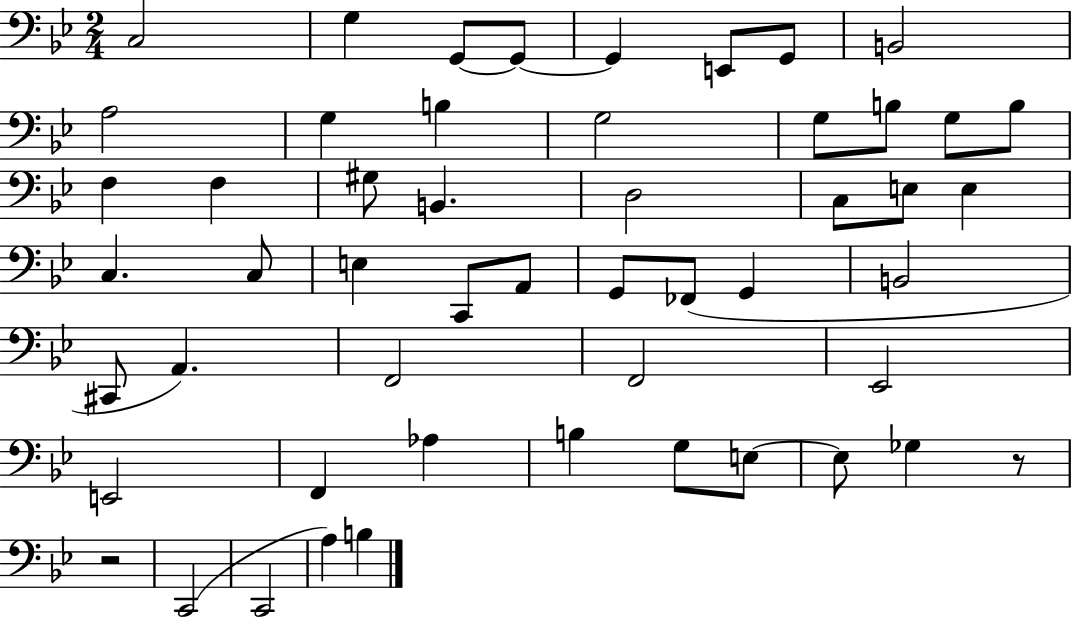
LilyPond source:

{
  \clef bass
  \numericTimeSignature
  \time 2/4
  \key bes \major
  c2 | g4 g,8~ g,8~ | g,4 e,8 g,8 | b,2 | \break a2 | g4 b4 | g2 | g8 b8 g8 b8 | \break f4 f4 | gis8 b,4. | d2 | c8 e8 e4 | \break c4. c8 | e4 c,8 a,8 | g,8 fes,8( g,4 | b,2 | \break cis,8 a,4.) | f,2 | f,2 | ees,2 | \break e,2 | f,4 aes4 | b4 g8 e8~ | e8 ges4 r8 | \break r2 | c,2( | c,2 | a4) b4 | \break \bar "|."
}